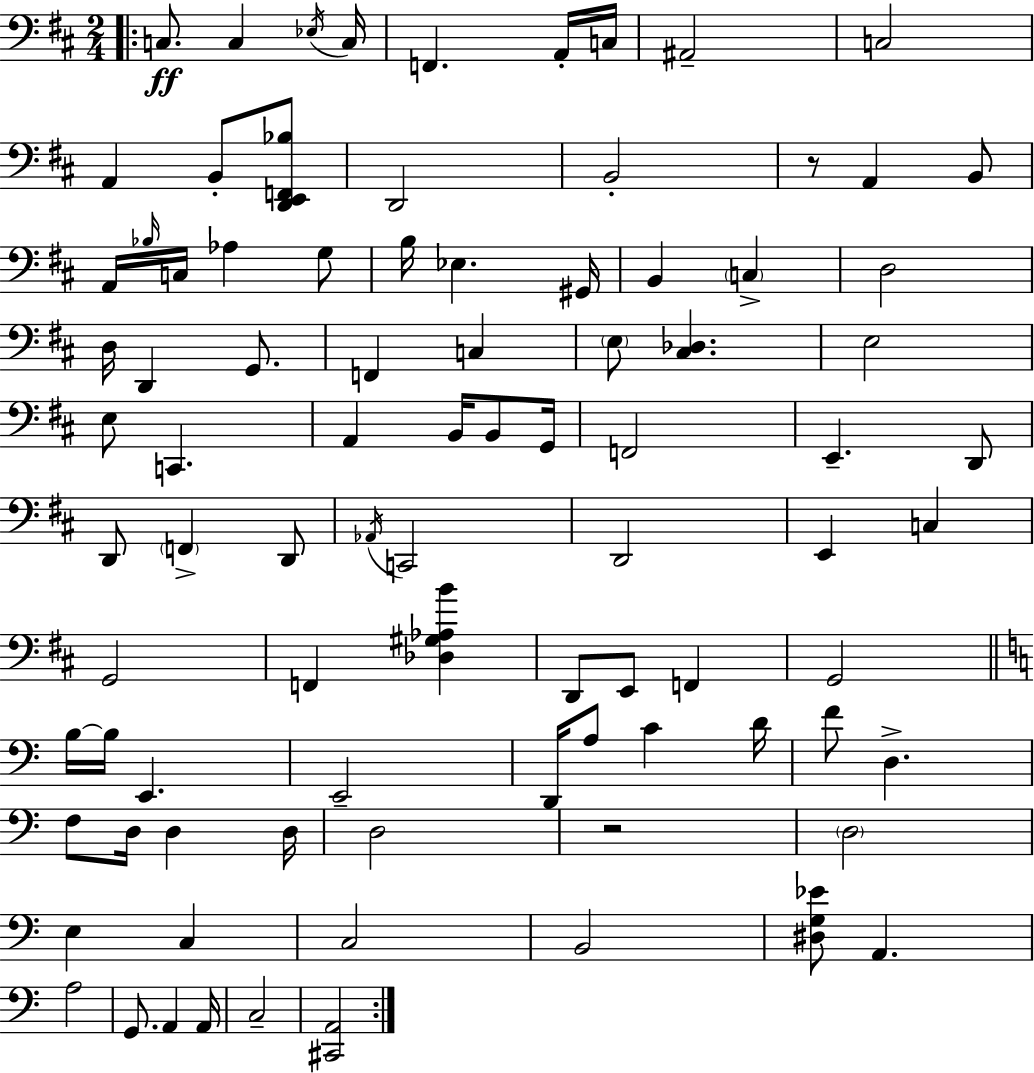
C3/e. C3/q {Eb3/s} C3/s F2/q. A2/s C3/s A#2/h C3/h A2/q B2/e [D2,E2,F2,Bb3]/e D2/h B2/h R/e A2/q B2/e A2/s {Bb3/s} C3/s Ab3/q G3/e B3/s Eb3/q. G#2/s B2/q C3/q D3/h D3/s D2/q G2/e. F2/q C3/q E3/e [C#3,Db3]/q. E3/h E3/e C2/q. A2/q B2/s B2/e G2/s F2/h E2/q. D2/e D2/e F2/q D2/e {Ab2/s} C2/h D2/h E2/q C3/q G2/h F2/q [Db3,G#3,Ab3,B4]/q D2/e E2/e F2/q G2/h B3/s B3/s E2/q. E2/h D2/s A3/e C4/q D4/s F4/e D3/q. F3/e D3/s D3/q D3/s D3/h R/h D3/h E3/q C3/q C3/h B2/h [D#3,G3,Eb4]/e A2/q. A3/h G2/e. A2/q A2/s C3/h [C#2,A2]/h